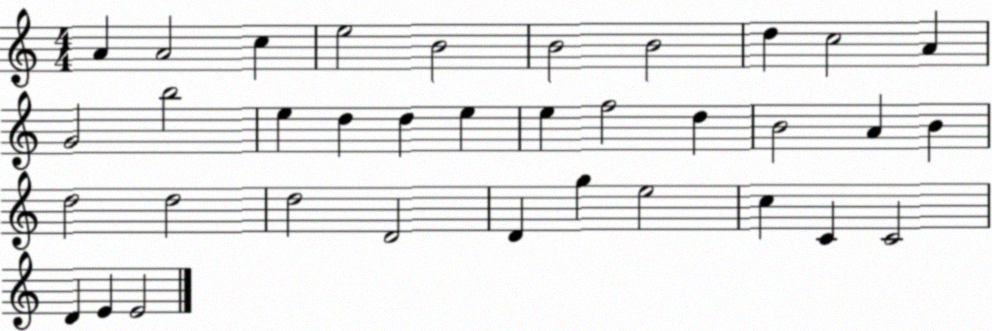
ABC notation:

X:1
T:
M:4/4
L:1/8
K:C
A2 A4 c2 | e4 B4 | B4 B4 | d2 c4 A2 |
G4 b4 | e2 d2 d2 e2 | e2 f4 d2 | B4 A2 B2 |
d4 d4 | d4 D4 | D2 g2 e4 | c2 C2 C4 |
D2 E2 E4 |]